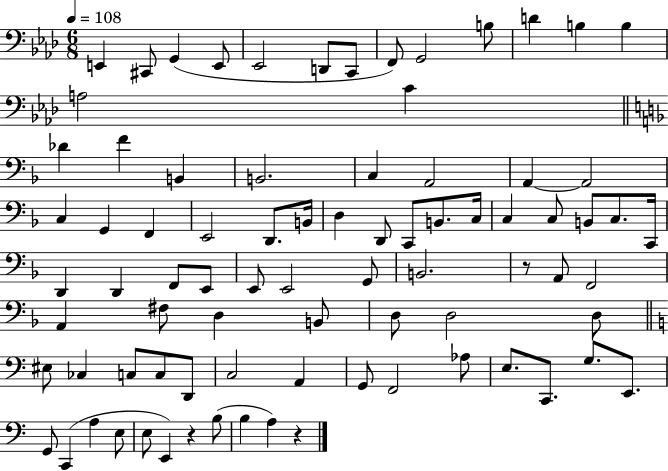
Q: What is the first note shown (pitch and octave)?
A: E2